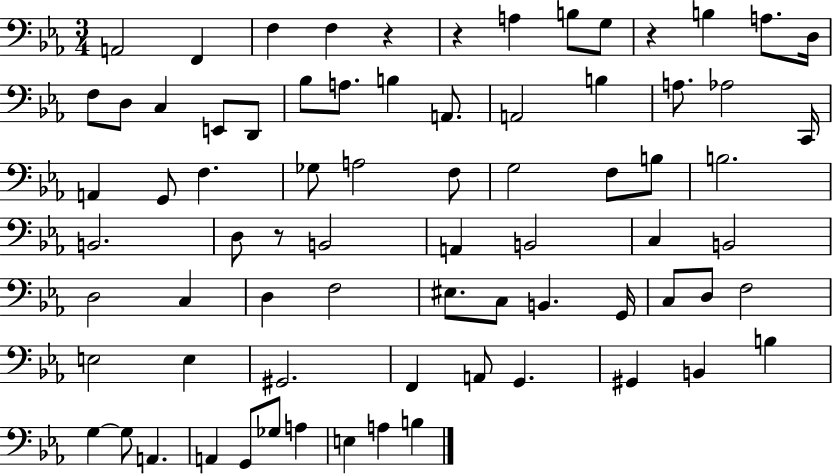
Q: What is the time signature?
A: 3/4